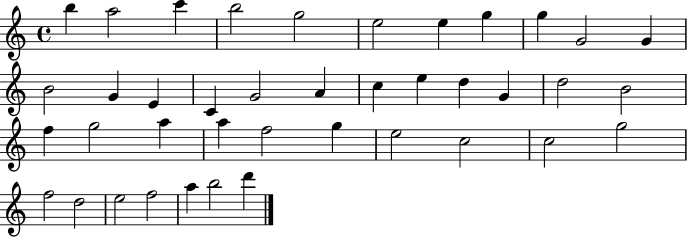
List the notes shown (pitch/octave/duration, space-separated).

B5/q A5/h C6/q B5/h G5/h E5/h E5/q G5/q G5/q G4/h G4/q B4/h G4/q E4/q C4/q G4/h A4/q C5/q E5/q D5/q G4/q D5/h B4/h F5/q G5/h A5/q A5/q F5/h G5/q E5/h C5/h C5/h G5/h F5/h D5/h E5/h F5/h A5/q B5/h D6/q